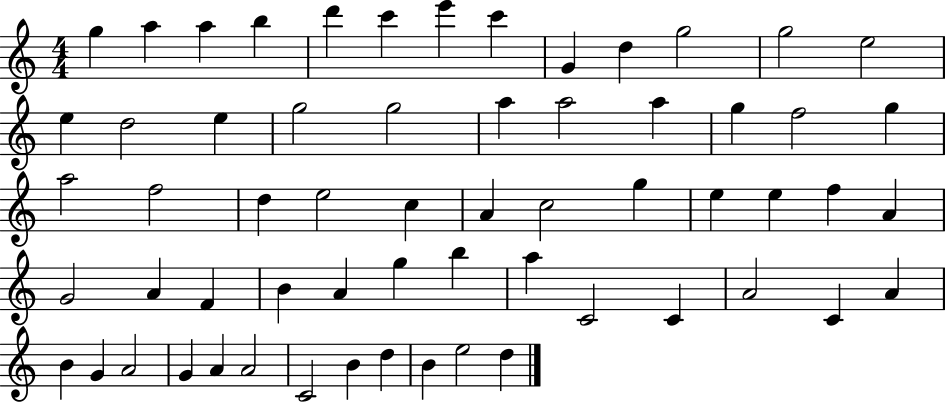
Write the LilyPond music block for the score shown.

{
  \clef treble
  \numericTimeSignature
  \time 4/4
  \key c \major
  g''4 a''4 a''4 b''4 | d'''4 c'''4 e'''4 c'''4 | g'4 d''4 g''2 | g''2 e''2 | \break e''4 d''2 e''4 | g''2 g''2 | a''4 a''2 a''4 | g''4 f''2 g''4 | \break a''2 f''2 | d''4 e''2 c''4 | a'4 c''2 g''4 | e''4 e''4 f''4 a'4 | \break g'2 a'4 f'4 | b'4 a'4 g''4 b''4 | a''4 c'2 c'4 | a'2 c'4 a'4 | \break b'4 g'4 a'2 | g'4 a'4 a'2 | c'2 b'4 d''4 | b'4 e''2 d''4 | \break \bar "|."
}